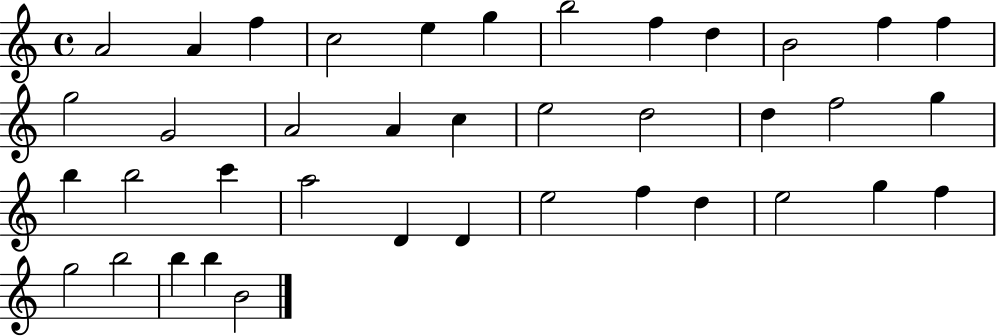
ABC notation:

X:1
T:
M:C
L:1/8
K:C
A4 A2 f2 | c4 e2 g2 | b4 f2 d2 | B4 f2 f2 |
g4 G4 | A4 A2 c2 | e4 d4 | d2 f4 g2 |
b2 b4 c'2 | a4 D2 D2 | e4 f2 d2 | e4 g2 f2 |
g4 b4 | b2 b2 B4 |]